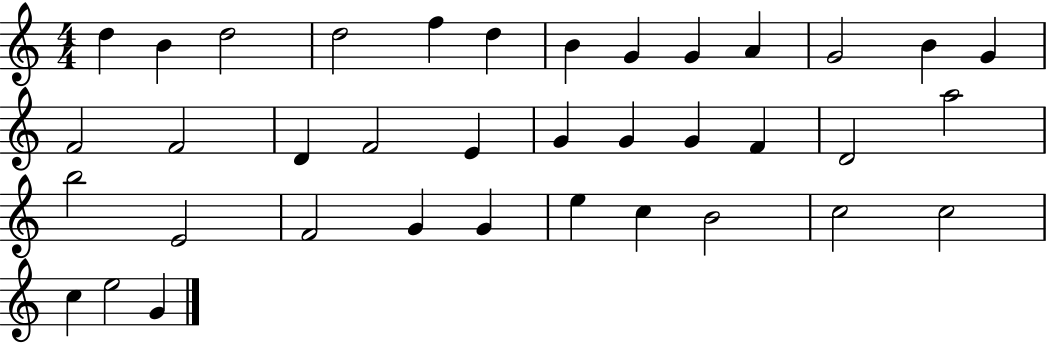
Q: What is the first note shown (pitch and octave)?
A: D5